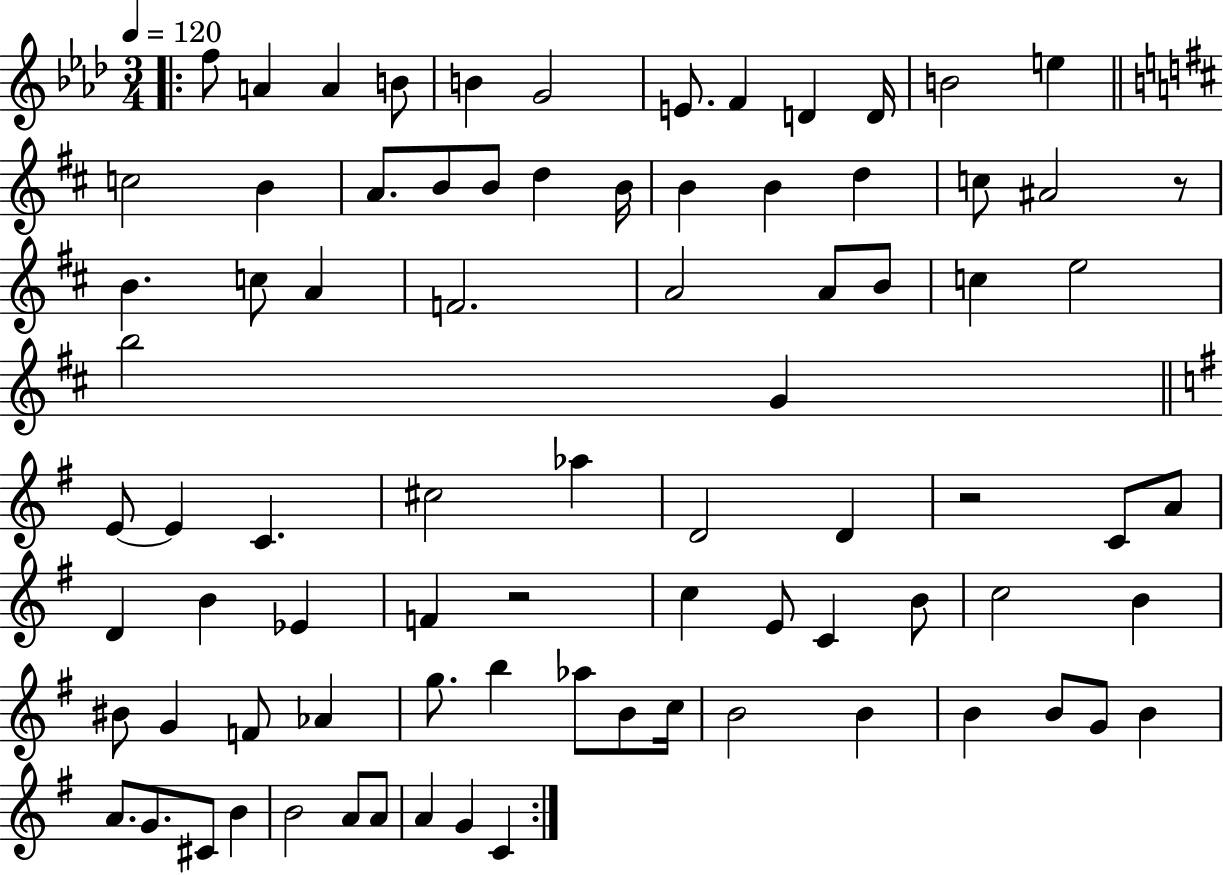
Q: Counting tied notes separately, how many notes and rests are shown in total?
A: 82